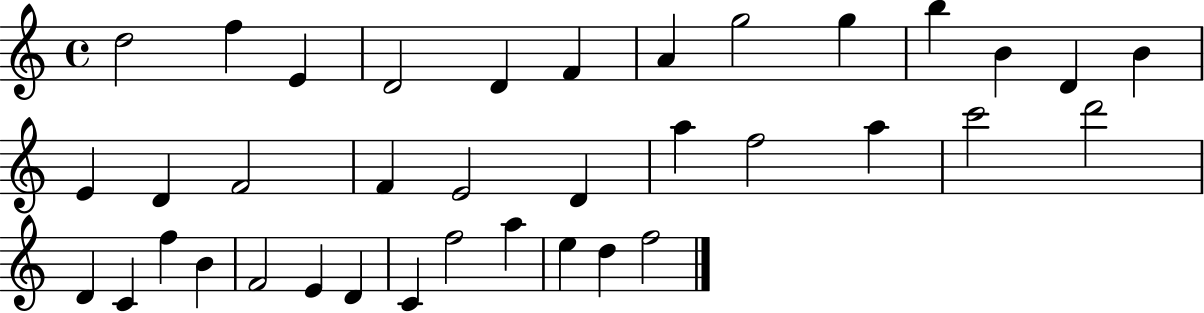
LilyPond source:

{
  \clef treble
  \time 4/4
  \defaultTimeSignature
  \key c \major
  d''2 f''4 e'4 | d'2 d'4 f'4 | a'4 g''2 g''4 | b''4 b'4 d'4 b'4 | \break e'4 d'4 f'2 | f'4 e'2 d'4 | a''4 f''2 a''4 | c'''2 d'''2 | \break d'4 c'4 f''4 b'4 | f'2 e'4 d'4 | c'4 f''2 a''4 | e''4 d''4 f''2 | \break \bar "|."
}